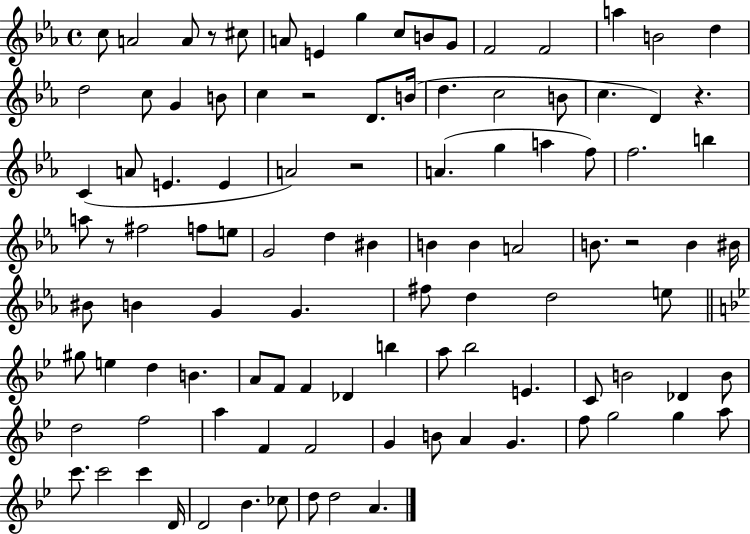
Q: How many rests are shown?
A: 6